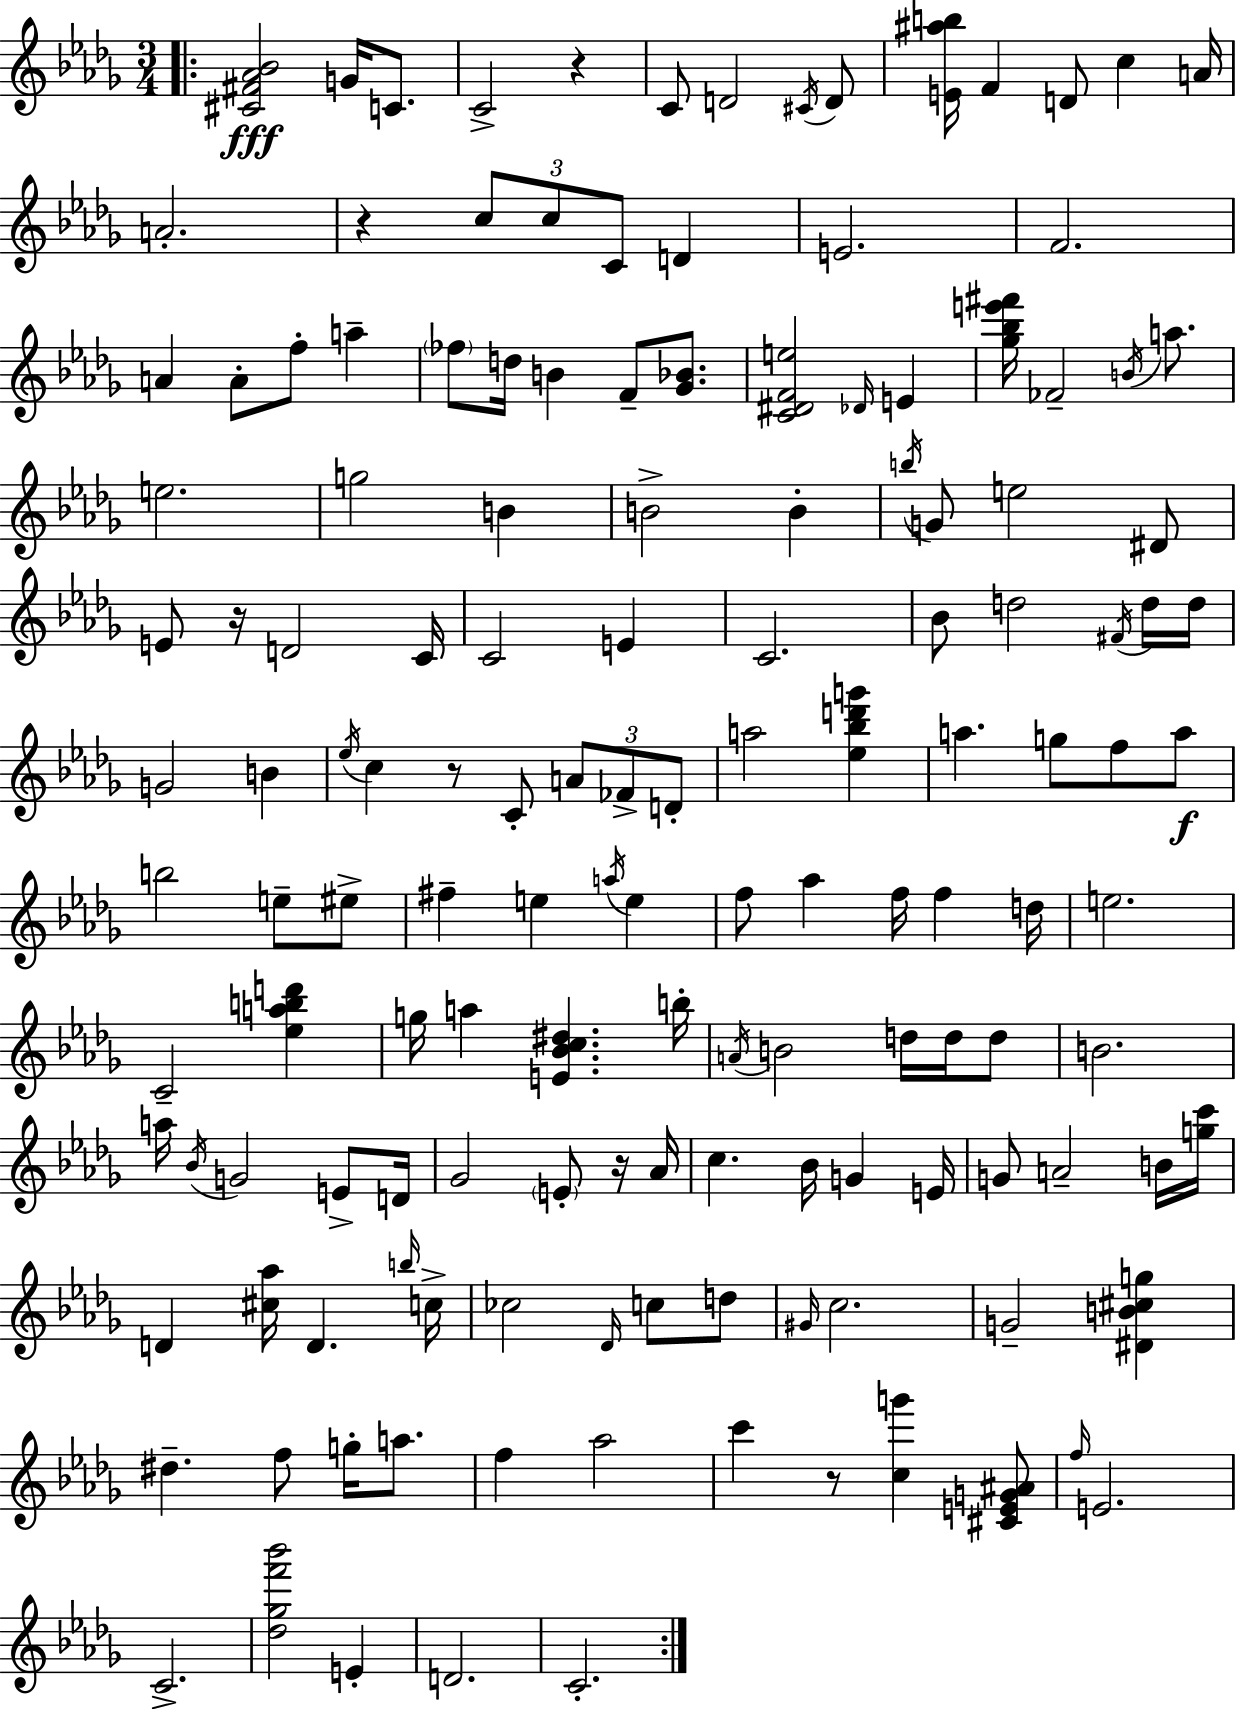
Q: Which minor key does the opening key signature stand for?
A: Bb minor